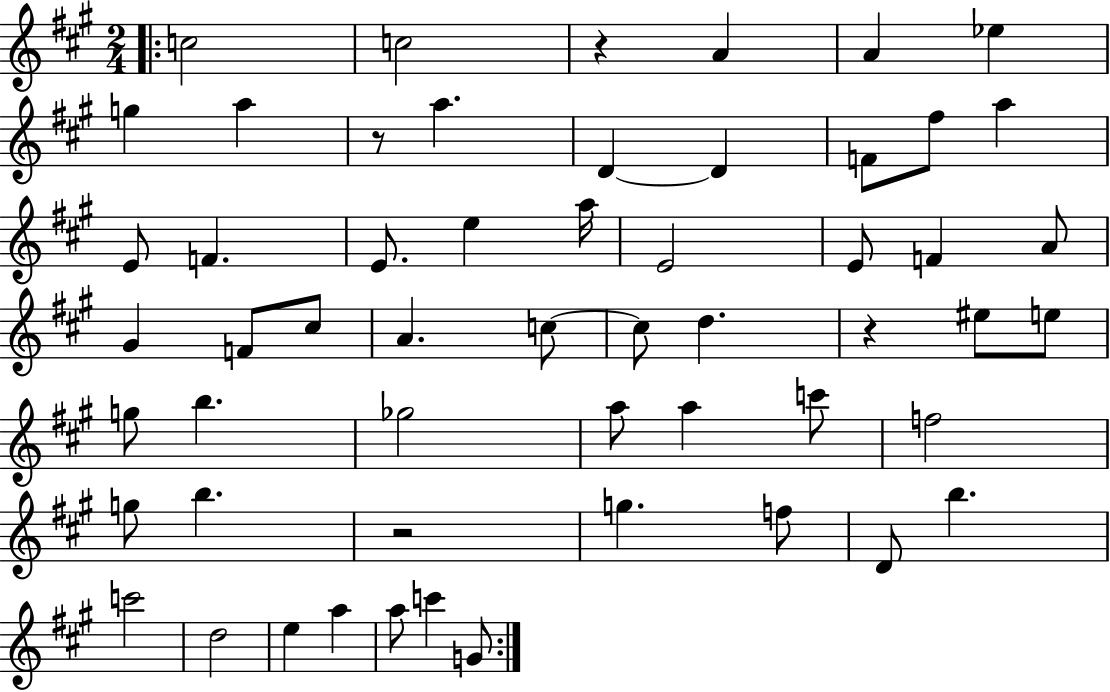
C5/h C5/h R/q A4/q A4/q Eb5/q G5/q A5/q R/e A5/q. D4/q D4/q F4/e F#5/e A5/q E4/e F4/q. E4/e. E5/q A5/s E4/h E4/e F4/q A4/e G#4/q F4/e C#5/e A4/q. C5/e C5/e D5/q. R/q E#5/e E5/e G5/e B5/q. Gb5/h A5/e A5/q C6/e F5/h G5/e B5/q. R/h G5/q. F5/e D4/e B5/q. C6/h D5/h E5/q A5/q A5/e C6/q G4/e